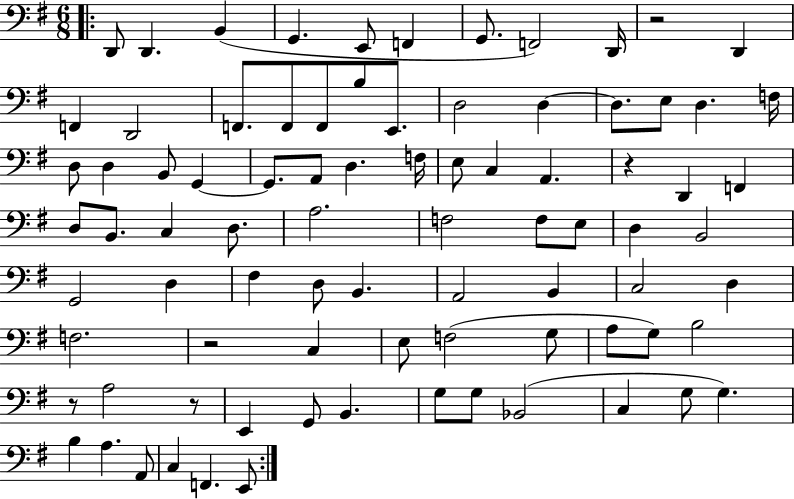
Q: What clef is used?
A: bass